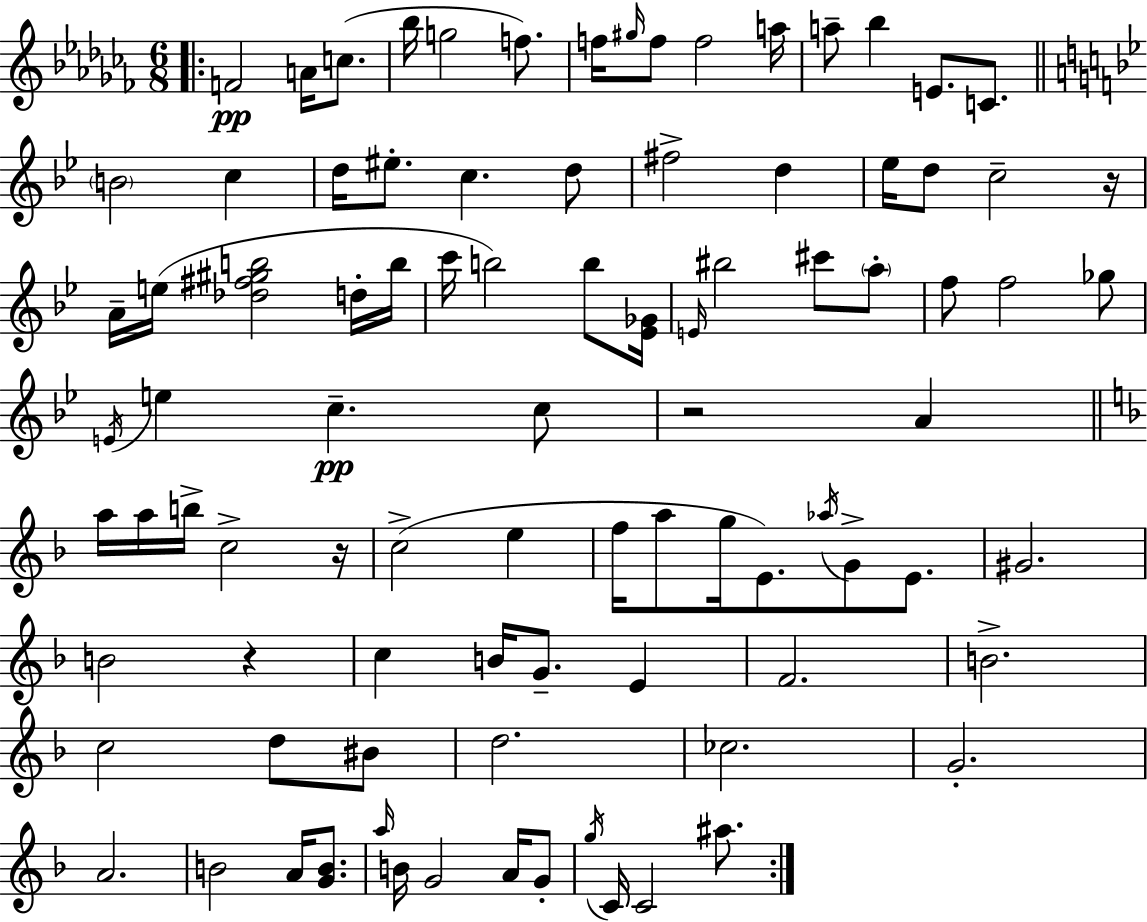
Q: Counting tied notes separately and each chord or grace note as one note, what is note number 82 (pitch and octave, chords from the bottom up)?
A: A4